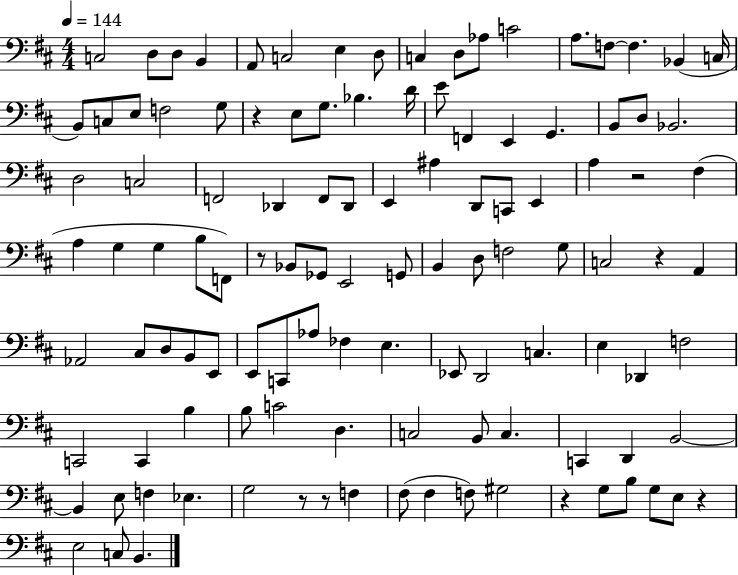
{
  \clef bass
  \numericTimeSignature
  \time 4/4
  \key d \major
  \tempo 4 = 144
  c2 d8 d8 b,4 | a,8 c2 e4 d8 | c4 d8 aes8 c'2 | a8. f8~ f4. bes,4( c16 | \break b,8) c8 e8 f2 g8 | r4 e8 g8. bes4. d'16 | e'8 f,4 e,4 g,4. | b,8 d8 bes,2. | \break d2 c2 | f,2 des,4 f,8 des,8 | e,4 ais4 d,8 c,8 e,4 | a4 r2 fis4( | \break a4 g4 g4 b8 f,8) | r8 bes,8 ges,8 e,2 g,8 | b,4 d8 f2 g8 | c2 r4 a,4 | \break aes,2 cis8 d8 b,8 e,8 | e,8 c,8 aes8 fes4 e4. | ees,8 d,2 c4. | e4 des,4 f2 | \break c,2 c,4 b4 | b8 c'2 d4. | c2 b,8 c4. | c,4 d,4 b,2~ | \break b,4 e8 f4 ees4. | g2 r8 r8 f4 | fis8( fis4 f8) gis2 | r4 g8 b8 g8 e8 r4 | \break e2 c8 b,4. | \bar "|."
}